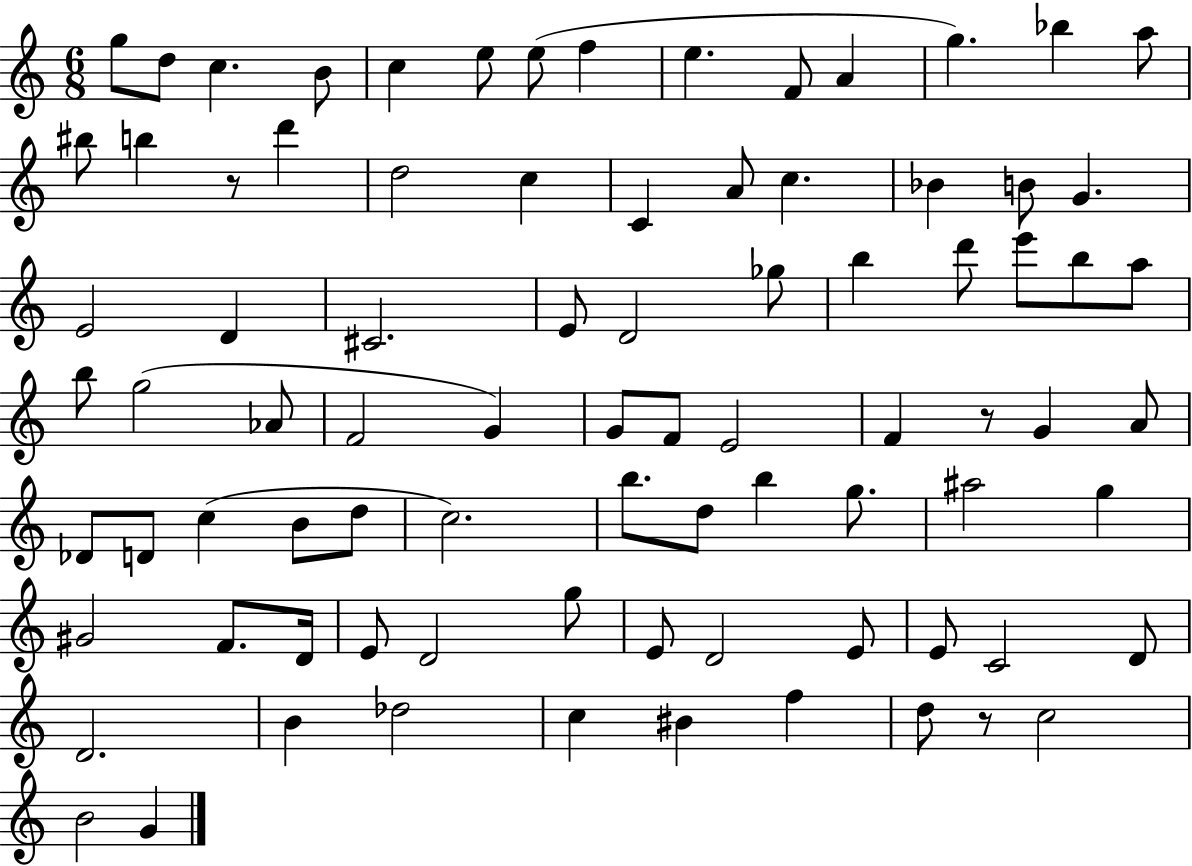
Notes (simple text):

G5/e D5/e C5/q. B4/e C5/q E5/e E5/e F5/q E5/q. F4/e A4/q G5/q. Bb5/q A5/e B#5/e B5/q R/e D6/q D5/h C5/q C4/q A4/e C5/q. Bb4/q B4/e G4/q. E4/h D4/q C#4/h. E4/e D4/h Gb5/e B5/q D6/e E6/e B5/e A5/e B5/e G5/h Ab4/e F4/h G4/q G4/e F4/e E4/h F4/q R/e G4/q A4/e Db4/e D4/e C5/q B4/e D5/e C5/h. B5/e. D5/e B5/q G5/e. A#5/h G5/q G#4/h F4/e. D4/s E4/e D4/h G5/e E4/e D4/h E4/e E4/e C4/h D4/e D4/h. B4/q Db5/h C5/q B#4/q F5/q D5/e R/e C5/h B4/h G4/q